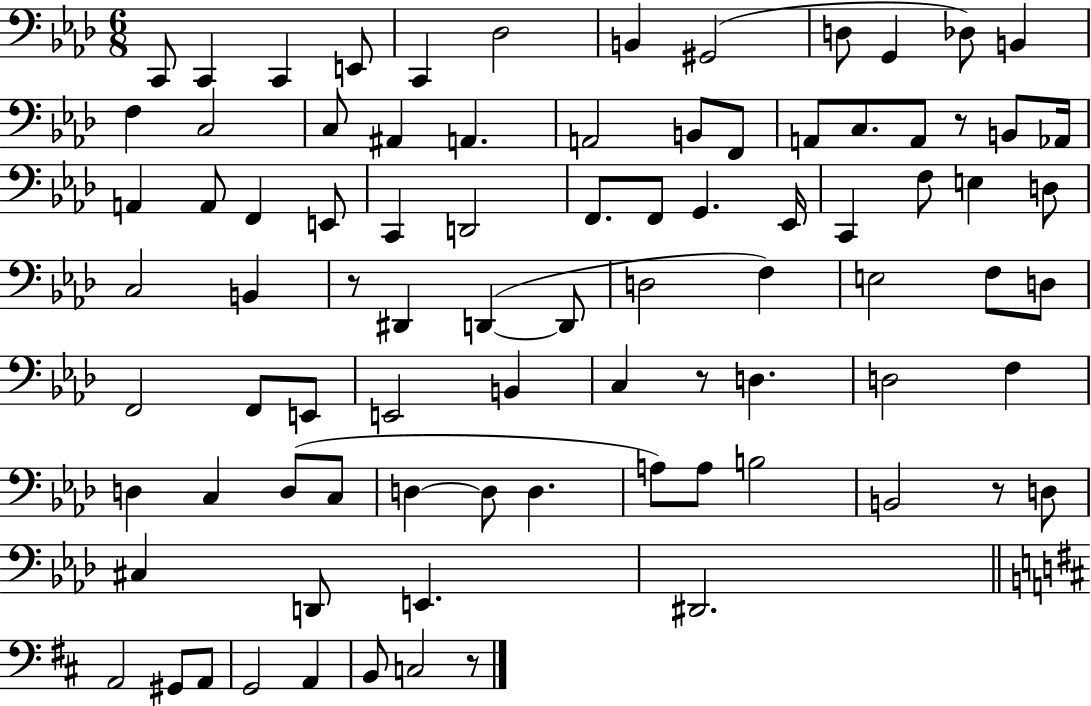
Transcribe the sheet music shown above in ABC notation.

X:1
T:
M:6/8
L:1/8
K:Ab clef=bass
C,, C,,2 C,,2 =E,, | C,,2 D,4 | =B,,2 (^G,,4 | =D, G,,2 _D,) =B,,2 |
F,2 C,4 | C, ^A,,2 =A,,3 | =A,,4 =B,, F,, | =A,, C,3/2 =A,, z =B,, _A,,/2 |
=A,,2 =A,, F,,2 =E,, | C,,2 =D,,4 | F,,3/2 F,, G,,3 E,,/2 | C,,2 F, =E,2 =D, |
C,4 =B,,2 | z ^D,,2 (=D,,2- =D,, | =D,4 F,2) | =E,4 F, =D, |
F,,4 F,, =E,, | =E,,4 =B,,2 | C,2 z =D,3 | =D,4 F,2 |
=D,2 C,2 (=D, C, | =D,2- =D, =D,3 | =A,) =A, =B,4 | =B,,4 z =D, |
^C,2 =D,, =E,,3 | ^D,,6 ||
K:D clef=bass
A,,4 ^G,, A,, | G,,4 A,,2 | B,, =C,4 z |]